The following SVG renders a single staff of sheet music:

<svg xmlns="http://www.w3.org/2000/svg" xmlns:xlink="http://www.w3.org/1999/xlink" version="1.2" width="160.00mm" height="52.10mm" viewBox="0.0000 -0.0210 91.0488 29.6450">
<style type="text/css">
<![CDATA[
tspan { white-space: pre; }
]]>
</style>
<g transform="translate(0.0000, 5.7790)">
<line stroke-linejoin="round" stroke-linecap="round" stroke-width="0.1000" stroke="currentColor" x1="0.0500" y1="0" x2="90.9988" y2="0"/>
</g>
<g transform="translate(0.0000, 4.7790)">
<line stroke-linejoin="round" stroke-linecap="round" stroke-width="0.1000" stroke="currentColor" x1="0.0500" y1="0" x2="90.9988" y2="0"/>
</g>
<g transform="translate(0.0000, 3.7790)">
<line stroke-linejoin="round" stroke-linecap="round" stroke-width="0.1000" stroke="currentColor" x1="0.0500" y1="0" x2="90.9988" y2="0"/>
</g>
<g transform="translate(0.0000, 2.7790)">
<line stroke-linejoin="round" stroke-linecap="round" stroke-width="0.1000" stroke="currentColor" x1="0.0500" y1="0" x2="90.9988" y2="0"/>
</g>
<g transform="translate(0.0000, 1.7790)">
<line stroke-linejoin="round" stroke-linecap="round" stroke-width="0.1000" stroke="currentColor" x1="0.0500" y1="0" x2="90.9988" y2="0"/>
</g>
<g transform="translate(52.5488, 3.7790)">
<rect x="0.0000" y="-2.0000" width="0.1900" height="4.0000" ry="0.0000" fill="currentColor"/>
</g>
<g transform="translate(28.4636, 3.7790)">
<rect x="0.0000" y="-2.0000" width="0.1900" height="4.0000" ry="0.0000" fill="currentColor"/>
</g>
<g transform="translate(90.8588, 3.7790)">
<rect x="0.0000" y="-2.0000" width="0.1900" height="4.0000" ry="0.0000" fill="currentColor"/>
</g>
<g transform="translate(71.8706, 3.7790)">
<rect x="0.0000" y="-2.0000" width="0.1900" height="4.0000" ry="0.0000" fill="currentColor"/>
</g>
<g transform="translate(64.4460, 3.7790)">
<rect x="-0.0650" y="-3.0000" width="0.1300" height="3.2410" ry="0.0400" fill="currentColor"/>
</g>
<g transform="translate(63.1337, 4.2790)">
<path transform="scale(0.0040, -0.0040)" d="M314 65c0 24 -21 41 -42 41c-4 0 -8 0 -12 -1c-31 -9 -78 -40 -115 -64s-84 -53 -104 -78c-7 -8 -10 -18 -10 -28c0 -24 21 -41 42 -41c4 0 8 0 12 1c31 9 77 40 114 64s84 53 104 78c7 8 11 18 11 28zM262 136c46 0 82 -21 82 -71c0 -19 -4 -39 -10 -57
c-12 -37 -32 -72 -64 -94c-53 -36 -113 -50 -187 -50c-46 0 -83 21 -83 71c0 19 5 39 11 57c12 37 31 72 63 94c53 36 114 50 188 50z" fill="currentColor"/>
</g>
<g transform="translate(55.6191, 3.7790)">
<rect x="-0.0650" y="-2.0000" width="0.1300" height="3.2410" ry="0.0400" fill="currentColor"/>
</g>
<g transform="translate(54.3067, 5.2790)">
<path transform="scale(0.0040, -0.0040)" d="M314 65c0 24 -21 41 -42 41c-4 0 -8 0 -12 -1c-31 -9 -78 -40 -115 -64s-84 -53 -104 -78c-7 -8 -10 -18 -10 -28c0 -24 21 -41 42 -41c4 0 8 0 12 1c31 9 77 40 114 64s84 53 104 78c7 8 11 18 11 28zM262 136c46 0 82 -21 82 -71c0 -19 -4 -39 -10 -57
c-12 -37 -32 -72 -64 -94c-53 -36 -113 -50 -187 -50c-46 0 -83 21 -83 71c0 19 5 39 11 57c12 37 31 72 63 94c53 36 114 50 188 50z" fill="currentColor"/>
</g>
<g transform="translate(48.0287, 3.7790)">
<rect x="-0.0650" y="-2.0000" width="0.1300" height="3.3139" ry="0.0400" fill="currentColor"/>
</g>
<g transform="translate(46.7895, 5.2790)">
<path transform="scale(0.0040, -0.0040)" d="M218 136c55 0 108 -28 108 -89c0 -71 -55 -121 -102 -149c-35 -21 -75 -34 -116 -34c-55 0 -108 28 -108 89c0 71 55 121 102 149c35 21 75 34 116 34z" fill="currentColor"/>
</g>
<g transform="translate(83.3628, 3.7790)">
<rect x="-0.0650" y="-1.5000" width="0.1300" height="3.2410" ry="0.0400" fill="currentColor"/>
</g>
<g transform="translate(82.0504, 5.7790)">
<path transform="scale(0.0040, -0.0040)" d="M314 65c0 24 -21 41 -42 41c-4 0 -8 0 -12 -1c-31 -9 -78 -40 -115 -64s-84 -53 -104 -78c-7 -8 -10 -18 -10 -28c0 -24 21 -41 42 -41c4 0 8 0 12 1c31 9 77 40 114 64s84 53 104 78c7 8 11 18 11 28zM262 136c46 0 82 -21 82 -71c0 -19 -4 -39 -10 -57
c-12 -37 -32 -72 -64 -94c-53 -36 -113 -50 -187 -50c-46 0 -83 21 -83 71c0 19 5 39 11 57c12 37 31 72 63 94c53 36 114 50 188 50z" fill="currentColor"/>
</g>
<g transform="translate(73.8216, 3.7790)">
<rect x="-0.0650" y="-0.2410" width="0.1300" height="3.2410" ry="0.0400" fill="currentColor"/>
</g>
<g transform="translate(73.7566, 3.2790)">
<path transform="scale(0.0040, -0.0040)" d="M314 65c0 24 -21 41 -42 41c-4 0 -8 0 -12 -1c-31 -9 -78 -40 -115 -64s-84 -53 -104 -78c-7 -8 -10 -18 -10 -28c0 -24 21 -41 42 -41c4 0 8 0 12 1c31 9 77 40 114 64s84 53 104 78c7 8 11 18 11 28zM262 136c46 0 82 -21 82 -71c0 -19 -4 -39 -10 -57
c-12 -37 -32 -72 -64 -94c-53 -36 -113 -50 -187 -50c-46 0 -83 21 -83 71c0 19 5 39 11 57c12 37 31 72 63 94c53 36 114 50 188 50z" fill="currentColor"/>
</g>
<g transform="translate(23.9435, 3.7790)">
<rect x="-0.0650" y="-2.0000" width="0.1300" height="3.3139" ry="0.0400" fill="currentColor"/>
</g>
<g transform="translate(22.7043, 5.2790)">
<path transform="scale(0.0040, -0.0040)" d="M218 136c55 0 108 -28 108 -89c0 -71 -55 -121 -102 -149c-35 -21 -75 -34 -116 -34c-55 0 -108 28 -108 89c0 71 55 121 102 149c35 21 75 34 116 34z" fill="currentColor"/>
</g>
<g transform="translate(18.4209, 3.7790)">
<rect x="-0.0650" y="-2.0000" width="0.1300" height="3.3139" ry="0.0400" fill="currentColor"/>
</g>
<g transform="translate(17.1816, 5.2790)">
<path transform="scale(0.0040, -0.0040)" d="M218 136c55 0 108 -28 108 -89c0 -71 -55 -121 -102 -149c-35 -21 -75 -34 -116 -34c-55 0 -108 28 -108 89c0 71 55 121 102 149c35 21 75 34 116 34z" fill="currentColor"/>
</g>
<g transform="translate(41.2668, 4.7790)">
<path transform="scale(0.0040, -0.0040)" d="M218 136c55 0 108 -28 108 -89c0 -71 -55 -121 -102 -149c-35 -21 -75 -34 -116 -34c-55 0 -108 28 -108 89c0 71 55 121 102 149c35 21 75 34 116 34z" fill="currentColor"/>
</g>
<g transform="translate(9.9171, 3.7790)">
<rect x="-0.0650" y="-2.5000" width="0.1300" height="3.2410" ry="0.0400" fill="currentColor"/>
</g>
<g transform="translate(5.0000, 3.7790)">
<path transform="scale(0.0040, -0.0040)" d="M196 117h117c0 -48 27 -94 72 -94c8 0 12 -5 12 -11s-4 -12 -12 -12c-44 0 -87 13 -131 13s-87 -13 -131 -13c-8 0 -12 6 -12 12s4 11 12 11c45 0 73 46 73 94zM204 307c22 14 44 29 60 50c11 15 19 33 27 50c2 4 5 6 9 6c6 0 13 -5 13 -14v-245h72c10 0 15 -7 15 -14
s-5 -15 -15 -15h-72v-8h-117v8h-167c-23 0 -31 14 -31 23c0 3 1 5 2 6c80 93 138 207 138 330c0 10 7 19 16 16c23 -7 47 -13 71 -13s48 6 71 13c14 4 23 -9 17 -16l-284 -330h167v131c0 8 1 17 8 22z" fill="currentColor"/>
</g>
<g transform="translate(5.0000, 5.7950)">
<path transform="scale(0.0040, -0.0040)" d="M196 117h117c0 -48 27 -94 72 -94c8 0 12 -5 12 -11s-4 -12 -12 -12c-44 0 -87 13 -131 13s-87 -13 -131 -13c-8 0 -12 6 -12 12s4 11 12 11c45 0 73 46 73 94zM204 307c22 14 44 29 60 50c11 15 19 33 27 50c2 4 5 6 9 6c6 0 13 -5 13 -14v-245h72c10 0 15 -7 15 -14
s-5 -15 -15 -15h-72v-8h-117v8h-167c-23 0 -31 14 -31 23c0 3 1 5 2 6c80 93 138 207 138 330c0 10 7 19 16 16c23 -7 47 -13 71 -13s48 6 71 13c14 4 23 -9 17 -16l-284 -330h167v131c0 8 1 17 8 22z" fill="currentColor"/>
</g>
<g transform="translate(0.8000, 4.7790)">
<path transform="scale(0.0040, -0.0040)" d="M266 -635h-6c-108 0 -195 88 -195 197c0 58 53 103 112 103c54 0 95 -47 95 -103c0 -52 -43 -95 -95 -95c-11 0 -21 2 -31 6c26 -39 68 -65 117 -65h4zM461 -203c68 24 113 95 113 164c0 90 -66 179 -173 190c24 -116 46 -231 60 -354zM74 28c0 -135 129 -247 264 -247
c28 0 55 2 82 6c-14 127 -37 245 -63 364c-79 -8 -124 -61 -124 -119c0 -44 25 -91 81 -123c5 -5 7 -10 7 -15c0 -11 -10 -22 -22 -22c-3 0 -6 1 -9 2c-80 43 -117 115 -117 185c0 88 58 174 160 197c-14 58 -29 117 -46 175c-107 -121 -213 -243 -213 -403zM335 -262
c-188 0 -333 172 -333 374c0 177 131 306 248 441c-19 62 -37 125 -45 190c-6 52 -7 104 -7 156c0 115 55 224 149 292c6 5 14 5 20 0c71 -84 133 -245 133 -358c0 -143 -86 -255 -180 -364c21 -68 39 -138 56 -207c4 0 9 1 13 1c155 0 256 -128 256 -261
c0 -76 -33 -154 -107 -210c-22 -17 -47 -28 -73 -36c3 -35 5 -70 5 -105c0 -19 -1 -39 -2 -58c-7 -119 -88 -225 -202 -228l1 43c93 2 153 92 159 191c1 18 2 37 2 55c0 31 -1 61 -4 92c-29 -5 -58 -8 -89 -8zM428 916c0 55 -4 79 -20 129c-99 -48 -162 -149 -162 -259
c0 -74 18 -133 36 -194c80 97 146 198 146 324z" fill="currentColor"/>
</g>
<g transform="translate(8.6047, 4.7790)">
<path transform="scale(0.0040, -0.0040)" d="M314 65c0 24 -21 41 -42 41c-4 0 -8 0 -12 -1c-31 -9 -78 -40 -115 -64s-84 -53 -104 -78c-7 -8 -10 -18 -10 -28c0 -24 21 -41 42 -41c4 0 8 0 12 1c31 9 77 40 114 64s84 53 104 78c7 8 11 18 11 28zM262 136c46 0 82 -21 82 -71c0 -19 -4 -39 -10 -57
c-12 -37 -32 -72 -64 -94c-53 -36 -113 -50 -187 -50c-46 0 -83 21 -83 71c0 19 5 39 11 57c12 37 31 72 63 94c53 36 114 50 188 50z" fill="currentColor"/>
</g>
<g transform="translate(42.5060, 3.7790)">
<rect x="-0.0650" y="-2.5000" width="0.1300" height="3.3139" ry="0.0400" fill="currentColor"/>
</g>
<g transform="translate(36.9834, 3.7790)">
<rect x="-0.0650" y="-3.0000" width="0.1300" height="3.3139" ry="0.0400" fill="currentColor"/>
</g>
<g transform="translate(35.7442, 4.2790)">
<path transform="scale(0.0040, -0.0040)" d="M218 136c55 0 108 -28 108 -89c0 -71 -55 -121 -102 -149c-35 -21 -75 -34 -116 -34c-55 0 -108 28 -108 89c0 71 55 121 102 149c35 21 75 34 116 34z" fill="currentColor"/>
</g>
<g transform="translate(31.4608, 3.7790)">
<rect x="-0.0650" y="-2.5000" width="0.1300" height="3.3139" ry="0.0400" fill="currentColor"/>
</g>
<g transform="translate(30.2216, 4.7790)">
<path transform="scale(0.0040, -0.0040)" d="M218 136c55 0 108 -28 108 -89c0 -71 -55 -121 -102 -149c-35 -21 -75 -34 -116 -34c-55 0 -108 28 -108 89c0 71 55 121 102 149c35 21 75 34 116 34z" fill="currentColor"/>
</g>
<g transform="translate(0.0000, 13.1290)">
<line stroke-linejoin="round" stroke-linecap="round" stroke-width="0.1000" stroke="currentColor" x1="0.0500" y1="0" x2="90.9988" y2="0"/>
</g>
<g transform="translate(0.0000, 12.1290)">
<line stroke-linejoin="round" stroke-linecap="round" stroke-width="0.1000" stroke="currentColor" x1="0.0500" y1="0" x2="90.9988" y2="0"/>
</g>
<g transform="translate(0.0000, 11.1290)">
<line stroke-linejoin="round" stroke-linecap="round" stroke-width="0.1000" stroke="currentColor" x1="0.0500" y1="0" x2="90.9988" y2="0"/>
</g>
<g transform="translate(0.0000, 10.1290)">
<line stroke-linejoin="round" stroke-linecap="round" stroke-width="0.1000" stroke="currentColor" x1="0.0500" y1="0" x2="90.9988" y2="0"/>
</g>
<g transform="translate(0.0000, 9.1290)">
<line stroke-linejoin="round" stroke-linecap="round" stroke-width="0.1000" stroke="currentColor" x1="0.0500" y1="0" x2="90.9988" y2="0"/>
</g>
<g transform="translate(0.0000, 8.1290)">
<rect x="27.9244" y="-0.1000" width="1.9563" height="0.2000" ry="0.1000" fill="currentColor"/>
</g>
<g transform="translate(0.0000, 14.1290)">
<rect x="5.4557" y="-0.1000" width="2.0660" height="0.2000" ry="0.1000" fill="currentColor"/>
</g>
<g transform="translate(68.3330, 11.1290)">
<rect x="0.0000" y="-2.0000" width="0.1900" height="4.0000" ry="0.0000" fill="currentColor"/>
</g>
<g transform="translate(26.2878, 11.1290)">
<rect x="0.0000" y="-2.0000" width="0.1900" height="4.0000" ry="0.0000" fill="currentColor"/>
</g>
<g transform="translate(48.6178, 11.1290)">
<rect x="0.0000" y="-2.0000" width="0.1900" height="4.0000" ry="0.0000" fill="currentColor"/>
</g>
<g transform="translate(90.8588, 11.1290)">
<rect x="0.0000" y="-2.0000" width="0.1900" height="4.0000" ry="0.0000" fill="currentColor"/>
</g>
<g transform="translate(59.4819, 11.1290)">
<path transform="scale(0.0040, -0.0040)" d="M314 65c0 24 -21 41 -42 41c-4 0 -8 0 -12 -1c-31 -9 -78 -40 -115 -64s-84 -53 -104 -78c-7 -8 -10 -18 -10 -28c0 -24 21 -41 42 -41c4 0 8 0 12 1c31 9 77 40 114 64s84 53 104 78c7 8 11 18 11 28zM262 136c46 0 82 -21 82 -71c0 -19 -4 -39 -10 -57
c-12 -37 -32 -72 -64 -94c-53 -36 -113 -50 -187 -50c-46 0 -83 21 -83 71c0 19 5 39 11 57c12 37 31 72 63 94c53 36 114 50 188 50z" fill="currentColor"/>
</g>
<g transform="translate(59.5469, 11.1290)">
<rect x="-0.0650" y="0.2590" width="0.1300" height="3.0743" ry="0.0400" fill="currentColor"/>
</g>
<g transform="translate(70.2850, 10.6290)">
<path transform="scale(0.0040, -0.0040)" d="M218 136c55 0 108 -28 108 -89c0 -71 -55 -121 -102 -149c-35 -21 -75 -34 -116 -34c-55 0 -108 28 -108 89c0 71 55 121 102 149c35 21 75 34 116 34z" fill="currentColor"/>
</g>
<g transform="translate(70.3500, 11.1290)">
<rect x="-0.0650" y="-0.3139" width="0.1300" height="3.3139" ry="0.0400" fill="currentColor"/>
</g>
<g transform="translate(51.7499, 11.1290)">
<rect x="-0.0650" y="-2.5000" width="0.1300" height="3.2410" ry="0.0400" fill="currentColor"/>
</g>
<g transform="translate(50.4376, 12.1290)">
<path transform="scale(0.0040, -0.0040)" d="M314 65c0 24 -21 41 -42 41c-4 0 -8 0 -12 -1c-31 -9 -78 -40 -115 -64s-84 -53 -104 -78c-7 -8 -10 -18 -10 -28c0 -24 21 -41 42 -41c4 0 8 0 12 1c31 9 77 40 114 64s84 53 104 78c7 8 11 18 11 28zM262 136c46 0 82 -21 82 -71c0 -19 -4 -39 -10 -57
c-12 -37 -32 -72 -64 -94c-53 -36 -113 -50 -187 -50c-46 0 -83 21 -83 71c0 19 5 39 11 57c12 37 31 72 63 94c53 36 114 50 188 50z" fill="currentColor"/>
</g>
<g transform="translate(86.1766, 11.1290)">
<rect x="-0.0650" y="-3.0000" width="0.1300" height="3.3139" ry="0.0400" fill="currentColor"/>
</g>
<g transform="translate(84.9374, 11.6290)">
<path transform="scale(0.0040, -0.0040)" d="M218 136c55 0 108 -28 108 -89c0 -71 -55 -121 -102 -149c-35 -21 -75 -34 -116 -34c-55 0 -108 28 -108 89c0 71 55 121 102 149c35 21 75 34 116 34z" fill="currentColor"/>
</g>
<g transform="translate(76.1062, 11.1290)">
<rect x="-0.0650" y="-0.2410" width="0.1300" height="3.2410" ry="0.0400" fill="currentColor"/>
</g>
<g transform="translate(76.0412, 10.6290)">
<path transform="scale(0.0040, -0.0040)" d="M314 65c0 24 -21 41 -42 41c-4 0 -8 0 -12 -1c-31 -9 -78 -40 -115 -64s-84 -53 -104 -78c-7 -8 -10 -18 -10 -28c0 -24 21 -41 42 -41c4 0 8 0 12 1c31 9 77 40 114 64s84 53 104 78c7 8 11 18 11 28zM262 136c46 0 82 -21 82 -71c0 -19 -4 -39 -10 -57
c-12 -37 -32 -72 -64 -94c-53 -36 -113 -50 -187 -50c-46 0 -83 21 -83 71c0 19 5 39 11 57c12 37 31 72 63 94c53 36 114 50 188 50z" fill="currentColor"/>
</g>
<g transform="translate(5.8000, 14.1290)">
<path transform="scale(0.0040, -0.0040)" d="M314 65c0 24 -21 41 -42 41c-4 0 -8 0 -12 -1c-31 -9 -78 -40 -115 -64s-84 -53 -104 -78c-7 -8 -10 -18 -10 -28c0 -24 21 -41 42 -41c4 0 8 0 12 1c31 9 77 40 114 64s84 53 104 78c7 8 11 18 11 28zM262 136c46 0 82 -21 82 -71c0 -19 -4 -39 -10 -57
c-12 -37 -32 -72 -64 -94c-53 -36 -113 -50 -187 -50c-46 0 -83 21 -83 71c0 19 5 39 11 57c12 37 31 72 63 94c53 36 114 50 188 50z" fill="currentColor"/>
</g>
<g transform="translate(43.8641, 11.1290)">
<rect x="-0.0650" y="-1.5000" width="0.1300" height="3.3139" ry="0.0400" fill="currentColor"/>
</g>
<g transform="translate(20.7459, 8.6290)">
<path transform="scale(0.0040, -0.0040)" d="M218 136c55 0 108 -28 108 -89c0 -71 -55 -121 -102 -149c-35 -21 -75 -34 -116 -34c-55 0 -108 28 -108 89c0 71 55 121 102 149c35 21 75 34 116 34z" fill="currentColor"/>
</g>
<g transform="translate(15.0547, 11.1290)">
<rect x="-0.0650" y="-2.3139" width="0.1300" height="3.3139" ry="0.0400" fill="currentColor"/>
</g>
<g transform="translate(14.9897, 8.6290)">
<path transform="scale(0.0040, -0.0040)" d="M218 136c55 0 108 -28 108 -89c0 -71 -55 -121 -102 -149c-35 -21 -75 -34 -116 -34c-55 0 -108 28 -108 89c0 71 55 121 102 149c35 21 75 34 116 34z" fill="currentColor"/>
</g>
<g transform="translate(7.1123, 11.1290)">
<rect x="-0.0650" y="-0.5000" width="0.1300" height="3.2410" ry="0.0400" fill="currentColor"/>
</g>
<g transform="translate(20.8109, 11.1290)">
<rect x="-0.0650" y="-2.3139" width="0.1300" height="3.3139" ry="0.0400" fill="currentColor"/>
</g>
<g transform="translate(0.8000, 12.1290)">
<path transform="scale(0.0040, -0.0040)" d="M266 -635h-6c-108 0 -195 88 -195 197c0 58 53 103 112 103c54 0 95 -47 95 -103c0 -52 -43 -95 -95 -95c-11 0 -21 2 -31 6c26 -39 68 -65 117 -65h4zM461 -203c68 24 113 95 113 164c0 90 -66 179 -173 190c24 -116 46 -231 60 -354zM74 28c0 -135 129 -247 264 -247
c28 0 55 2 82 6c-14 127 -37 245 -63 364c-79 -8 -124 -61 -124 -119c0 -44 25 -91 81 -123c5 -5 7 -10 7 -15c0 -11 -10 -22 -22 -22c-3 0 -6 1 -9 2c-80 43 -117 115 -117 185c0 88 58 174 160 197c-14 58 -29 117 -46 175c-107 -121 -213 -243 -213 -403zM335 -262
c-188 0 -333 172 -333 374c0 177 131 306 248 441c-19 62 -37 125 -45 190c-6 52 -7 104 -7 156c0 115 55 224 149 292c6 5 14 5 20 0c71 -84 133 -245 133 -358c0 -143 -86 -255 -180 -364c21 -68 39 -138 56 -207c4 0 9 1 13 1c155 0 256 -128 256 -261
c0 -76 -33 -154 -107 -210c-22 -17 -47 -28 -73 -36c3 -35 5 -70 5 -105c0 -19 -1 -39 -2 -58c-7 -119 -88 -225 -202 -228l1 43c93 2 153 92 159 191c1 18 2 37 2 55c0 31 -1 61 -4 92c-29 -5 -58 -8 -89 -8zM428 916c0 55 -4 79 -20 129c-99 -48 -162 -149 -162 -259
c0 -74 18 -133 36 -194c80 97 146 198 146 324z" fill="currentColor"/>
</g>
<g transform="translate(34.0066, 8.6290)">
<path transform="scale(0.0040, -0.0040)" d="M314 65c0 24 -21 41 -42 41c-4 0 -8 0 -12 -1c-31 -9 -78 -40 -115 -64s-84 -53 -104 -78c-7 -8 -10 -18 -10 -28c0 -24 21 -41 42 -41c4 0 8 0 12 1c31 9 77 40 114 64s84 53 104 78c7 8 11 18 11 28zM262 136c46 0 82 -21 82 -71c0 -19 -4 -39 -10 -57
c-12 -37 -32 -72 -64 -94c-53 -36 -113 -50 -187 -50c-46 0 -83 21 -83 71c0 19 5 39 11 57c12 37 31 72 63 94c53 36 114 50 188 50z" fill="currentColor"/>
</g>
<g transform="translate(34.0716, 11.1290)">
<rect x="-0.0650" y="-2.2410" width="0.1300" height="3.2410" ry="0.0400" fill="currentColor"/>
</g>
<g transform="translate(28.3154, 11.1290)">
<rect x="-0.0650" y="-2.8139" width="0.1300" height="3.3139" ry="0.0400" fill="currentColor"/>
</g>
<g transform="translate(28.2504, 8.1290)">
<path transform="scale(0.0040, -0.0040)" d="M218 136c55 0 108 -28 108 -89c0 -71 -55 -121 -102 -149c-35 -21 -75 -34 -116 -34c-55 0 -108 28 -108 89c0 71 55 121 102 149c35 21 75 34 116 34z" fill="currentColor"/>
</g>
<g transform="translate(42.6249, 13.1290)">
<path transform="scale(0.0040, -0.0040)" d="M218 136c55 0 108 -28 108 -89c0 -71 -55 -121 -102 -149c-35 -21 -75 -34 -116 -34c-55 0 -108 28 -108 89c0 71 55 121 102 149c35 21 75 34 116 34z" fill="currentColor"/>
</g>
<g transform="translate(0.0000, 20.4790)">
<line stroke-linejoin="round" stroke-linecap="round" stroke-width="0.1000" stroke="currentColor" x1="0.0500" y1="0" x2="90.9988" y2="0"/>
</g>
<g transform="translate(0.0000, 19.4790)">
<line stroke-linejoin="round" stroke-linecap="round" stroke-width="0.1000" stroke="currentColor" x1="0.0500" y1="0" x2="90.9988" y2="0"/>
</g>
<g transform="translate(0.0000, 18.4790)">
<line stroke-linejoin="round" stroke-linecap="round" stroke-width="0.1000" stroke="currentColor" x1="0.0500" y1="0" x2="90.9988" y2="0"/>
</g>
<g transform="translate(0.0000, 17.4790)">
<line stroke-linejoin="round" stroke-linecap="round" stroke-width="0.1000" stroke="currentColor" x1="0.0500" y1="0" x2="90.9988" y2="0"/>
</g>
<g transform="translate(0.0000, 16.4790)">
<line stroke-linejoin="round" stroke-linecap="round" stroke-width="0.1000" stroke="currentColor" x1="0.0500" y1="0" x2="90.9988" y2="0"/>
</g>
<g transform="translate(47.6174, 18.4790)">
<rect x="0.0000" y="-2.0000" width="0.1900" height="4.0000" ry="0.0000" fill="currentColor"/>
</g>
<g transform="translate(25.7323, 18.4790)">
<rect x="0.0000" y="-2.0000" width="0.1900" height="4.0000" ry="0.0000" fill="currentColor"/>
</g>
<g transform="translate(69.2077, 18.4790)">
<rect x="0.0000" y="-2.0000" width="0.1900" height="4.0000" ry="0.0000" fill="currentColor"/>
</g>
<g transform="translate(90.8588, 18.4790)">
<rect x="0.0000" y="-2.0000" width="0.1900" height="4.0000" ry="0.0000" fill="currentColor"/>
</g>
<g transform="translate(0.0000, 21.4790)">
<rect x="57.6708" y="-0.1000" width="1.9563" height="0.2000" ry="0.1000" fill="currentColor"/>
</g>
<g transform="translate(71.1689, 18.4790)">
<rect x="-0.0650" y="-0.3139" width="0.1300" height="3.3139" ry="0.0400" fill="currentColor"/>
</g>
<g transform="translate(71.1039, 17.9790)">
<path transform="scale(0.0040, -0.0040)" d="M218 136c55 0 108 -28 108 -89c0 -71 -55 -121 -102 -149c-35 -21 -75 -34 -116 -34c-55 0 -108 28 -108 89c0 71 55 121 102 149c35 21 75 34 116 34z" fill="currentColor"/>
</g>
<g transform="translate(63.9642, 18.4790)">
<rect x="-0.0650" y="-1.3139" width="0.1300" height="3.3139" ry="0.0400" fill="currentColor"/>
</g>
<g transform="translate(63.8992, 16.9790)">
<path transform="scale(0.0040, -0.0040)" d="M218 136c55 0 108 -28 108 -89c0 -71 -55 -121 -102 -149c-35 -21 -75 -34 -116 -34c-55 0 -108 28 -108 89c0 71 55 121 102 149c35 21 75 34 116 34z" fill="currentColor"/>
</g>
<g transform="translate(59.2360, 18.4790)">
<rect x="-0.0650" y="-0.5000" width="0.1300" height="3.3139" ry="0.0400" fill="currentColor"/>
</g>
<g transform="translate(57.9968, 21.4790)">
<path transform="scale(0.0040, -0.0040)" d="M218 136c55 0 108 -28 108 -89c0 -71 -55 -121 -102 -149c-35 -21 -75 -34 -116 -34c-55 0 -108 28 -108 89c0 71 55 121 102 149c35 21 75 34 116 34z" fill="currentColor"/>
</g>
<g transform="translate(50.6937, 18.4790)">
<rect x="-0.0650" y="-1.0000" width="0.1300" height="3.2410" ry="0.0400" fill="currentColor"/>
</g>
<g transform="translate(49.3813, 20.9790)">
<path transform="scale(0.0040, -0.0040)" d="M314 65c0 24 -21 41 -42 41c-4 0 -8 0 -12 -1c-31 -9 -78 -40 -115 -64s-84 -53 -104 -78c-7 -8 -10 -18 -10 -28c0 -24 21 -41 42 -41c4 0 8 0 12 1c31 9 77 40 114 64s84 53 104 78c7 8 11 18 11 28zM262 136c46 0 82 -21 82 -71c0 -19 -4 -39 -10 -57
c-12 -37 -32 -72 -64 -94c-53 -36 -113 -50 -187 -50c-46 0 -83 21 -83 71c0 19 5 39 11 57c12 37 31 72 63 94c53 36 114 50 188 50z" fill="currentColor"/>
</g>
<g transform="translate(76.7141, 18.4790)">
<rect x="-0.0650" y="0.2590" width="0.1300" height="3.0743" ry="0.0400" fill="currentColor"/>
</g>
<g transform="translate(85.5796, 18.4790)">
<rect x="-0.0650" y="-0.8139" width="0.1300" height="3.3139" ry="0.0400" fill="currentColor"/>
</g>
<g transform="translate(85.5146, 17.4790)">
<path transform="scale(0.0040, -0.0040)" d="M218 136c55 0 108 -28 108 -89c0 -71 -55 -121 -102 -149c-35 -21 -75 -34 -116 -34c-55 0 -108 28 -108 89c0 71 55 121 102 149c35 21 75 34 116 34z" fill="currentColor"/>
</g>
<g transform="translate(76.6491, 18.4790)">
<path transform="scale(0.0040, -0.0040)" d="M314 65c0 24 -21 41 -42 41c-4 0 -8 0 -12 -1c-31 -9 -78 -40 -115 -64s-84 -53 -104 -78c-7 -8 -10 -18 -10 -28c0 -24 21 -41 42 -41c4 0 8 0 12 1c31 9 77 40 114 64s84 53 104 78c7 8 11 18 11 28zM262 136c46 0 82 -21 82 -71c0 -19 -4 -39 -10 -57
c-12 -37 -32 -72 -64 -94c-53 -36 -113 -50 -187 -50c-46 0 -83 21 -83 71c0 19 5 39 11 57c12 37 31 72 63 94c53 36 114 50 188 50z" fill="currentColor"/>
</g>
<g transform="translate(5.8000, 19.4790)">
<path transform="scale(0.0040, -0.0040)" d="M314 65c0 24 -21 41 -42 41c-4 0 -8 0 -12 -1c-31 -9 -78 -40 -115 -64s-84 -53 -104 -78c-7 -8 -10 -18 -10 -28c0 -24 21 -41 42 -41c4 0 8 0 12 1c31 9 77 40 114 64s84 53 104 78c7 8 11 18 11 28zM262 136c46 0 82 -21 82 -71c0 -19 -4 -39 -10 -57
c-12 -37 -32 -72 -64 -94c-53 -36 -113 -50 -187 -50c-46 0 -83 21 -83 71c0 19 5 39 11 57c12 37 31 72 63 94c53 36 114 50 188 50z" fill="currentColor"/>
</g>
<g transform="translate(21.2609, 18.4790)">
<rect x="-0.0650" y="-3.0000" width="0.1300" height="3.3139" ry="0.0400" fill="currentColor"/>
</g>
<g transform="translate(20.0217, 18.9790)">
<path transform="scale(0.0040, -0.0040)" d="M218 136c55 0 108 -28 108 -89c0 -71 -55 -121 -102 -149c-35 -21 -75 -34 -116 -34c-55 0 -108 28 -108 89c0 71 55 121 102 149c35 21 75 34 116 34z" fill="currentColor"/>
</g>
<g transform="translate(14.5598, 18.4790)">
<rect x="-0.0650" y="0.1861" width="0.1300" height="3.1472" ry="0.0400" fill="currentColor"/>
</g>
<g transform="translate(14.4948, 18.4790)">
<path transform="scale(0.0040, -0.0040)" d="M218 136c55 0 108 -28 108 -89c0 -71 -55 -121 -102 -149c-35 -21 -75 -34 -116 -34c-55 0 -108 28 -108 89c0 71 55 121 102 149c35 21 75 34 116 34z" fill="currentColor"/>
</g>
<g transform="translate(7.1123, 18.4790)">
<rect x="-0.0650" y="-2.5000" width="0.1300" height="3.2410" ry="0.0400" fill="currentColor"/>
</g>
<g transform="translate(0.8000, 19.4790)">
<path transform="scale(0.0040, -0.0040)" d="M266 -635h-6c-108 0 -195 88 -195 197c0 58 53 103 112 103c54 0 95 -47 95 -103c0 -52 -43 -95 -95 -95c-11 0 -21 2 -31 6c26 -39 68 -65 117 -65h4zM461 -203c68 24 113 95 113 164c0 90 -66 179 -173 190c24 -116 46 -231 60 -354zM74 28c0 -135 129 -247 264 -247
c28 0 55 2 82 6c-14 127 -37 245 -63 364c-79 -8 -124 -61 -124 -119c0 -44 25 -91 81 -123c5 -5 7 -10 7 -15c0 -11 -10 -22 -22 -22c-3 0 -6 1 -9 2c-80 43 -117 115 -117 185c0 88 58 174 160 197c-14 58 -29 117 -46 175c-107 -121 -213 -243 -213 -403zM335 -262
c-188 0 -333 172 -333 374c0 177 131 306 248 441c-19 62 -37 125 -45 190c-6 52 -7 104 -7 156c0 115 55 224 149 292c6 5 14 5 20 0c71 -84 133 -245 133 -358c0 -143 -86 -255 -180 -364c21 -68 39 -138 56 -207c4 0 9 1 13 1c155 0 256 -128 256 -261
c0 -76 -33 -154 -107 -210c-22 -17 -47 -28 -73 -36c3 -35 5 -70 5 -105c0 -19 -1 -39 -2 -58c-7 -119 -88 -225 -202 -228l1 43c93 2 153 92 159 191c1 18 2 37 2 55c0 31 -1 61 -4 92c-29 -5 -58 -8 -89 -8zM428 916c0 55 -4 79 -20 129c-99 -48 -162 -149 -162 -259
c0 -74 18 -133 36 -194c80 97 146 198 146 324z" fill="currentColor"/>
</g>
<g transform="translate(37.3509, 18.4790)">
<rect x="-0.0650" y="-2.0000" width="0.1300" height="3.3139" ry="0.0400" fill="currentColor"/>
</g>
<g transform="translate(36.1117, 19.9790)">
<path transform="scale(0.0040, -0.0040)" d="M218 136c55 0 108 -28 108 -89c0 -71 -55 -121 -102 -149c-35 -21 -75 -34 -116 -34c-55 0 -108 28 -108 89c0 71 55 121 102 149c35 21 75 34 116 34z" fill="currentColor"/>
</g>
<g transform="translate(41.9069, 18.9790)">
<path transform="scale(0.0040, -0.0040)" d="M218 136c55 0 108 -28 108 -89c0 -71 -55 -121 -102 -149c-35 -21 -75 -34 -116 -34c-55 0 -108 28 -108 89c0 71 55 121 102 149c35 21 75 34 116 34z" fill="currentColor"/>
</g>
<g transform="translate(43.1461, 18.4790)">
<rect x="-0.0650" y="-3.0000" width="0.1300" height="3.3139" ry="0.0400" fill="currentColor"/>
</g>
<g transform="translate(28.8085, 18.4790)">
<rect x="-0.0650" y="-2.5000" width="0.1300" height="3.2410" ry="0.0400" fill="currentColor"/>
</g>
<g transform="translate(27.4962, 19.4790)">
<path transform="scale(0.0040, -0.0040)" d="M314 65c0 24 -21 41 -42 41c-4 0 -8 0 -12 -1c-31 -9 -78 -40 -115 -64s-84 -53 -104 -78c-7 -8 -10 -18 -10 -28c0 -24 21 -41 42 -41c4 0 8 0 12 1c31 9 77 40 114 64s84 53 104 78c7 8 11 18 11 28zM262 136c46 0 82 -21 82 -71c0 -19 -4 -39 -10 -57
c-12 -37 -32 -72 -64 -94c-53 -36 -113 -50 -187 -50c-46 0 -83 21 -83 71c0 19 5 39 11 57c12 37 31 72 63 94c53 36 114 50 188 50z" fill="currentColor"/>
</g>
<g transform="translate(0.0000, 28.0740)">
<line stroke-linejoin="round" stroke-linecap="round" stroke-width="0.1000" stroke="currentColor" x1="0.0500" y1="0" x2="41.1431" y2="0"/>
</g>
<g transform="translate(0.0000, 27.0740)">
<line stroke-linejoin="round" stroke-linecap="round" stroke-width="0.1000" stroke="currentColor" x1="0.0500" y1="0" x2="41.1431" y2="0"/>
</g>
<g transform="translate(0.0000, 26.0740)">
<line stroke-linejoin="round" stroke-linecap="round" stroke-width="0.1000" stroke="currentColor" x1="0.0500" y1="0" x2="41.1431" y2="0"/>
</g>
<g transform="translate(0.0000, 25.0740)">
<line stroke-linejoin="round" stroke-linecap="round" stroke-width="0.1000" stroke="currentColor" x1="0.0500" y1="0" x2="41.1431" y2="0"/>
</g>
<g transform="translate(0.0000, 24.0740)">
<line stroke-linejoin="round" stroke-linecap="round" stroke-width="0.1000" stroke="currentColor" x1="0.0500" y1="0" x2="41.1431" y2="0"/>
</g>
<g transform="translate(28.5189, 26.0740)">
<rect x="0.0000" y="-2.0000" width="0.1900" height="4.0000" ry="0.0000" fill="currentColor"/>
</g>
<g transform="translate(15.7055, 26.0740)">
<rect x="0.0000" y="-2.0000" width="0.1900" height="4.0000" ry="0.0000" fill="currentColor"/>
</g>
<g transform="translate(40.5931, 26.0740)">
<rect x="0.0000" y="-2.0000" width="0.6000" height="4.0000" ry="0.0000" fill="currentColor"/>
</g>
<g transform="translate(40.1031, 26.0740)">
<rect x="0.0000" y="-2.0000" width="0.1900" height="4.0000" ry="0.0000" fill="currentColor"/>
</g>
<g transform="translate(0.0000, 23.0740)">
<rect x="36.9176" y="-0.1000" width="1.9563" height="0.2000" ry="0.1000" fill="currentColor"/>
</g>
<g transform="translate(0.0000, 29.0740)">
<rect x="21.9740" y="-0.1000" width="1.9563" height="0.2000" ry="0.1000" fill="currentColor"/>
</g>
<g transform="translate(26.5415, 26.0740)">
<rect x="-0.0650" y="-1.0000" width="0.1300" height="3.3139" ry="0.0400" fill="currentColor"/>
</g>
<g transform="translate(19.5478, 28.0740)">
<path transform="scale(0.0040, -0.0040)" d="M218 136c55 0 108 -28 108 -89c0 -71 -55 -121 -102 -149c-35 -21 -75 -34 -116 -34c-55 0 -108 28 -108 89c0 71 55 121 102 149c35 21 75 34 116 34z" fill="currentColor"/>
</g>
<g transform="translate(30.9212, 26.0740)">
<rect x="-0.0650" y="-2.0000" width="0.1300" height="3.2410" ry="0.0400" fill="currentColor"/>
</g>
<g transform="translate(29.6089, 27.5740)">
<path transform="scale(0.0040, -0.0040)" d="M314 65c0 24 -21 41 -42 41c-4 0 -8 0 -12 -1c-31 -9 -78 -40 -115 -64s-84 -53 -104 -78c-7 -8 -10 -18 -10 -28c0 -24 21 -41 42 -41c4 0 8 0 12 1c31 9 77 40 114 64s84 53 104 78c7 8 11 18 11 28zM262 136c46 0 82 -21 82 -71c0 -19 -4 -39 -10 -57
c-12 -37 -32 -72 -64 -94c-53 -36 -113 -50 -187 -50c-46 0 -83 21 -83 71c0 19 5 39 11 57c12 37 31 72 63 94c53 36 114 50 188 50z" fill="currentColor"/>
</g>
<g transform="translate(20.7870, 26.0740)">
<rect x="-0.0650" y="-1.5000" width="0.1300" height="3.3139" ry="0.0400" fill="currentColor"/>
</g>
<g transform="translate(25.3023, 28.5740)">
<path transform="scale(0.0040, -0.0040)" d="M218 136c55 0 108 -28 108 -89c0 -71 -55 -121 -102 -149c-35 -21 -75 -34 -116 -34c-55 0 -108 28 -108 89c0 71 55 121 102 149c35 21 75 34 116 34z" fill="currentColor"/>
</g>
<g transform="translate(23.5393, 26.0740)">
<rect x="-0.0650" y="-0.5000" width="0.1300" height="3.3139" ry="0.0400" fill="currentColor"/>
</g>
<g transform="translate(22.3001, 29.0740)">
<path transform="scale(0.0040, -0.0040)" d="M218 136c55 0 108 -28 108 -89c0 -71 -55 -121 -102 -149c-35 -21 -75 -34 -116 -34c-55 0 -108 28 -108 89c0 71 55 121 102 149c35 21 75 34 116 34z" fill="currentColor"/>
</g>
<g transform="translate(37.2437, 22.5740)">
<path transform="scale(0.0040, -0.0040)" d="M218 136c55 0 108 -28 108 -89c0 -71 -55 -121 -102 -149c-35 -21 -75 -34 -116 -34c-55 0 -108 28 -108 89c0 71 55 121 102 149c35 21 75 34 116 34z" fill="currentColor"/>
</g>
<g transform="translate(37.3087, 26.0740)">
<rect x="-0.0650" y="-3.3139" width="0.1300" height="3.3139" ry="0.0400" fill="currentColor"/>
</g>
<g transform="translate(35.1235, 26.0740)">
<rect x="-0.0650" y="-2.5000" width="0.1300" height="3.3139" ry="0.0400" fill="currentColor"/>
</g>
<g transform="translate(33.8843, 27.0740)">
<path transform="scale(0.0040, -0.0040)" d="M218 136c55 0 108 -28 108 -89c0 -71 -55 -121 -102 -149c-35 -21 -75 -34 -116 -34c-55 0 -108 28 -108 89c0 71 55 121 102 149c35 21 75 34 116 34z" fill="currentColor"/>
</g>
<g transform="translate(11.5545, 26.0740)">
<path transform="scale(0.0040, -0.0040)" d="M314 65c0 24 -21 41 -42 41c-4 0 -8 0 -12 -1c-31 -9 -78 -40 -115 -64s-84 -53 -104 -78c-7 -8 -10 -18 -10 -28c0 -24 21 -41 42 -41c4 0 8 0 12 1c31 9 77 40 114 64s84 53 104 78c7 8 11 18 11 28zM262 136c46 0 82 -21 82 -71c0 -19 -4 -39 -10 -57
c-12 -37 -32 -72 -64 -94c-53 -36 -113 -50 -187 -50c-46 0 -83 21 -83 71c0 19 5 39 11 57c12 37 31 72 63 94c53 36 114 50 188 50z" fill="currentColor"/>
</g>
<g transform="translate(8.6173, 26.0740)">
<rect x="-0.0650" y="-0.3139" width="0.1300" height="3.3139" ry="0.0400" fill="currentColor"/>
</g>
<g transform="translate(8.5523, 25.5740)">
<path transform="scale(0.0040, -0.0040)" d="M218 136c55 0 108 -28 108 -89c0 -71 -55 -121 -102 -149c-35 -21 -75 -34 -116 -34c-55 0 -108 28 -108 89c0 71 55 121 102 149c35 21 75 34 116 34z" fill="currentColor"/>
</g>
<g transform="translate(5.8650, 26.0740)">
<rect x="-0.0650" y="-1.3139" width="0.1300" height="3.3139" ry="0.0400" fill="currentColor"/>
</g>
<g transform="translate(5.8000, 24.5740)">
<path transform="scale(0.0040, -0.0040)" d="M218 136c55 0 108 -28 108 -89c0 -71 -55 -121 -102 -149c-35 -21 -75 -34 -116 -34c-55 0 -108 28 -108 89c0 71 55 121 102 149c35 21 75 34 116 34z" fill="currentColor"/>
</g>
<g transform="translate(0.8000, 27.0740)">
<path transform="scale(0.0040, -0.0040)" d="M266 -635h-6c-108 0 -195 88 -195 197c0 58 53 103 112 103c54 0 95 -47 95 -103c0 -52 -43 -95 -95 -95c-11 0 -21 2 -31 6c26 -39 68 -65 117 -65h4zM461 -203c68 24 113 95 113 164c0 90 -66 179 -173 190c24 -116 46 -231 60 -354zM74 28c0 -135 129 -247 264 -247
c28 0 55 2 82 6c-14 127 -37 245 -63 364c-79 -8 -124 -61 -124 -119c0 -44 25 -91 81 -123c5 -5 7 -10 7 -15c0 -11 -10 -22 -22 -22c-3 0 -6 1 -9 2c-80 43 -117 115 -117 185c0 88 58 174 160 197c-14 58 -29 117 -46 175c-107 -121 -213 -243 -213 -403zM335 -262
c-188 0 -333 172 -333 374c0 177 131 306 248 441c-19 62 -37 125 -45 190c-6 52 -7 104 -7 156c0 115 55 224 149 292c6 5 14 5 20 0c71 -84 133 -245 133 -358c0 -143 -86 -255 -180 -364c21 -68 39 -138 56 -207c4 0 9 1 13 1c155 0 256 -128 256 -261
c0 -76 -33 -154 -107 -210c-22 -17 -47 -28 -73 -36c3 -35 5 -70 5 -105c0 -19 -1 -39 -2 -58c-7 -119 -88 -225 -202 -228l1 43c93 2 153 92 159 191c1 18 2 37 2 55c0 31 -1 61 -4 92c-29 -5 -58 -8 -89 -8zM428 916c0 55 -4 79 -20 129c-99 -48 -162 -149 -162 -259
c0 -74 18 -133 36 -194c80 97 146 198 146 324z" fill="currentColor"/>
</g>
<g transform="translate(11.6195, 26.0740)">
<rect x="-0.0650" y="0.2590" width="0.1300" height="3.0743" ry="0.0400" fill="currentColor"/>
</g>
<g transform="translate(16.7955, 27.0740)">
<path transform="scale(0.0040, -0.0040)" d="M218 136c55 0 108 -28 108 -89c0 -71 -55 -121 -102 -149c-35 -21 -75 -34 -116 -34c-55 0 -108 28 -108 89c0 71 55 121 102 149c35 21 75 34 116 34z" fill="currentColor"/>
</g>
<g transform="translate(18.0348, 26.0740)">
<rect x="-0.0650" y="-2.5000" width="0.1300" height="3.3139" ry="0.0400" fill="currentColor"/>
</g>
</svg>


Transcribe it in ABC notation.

X:1
T:
M:4/4
L:1/8
K:C
G4 F2 F2 | G2 A2 G2 F2 | F4 A4 | c4 E4 |
C4 g2 g2 | a2 g4 E2 | G4 B4 | c2 c4 A2 |
G4 B2 A2 | G4 F2 A2 | D4 C2 e2 | c2 B4 d2 |
e2 c2 B4 | G2 E2 C2 D2 | F4 G2 b2 |]